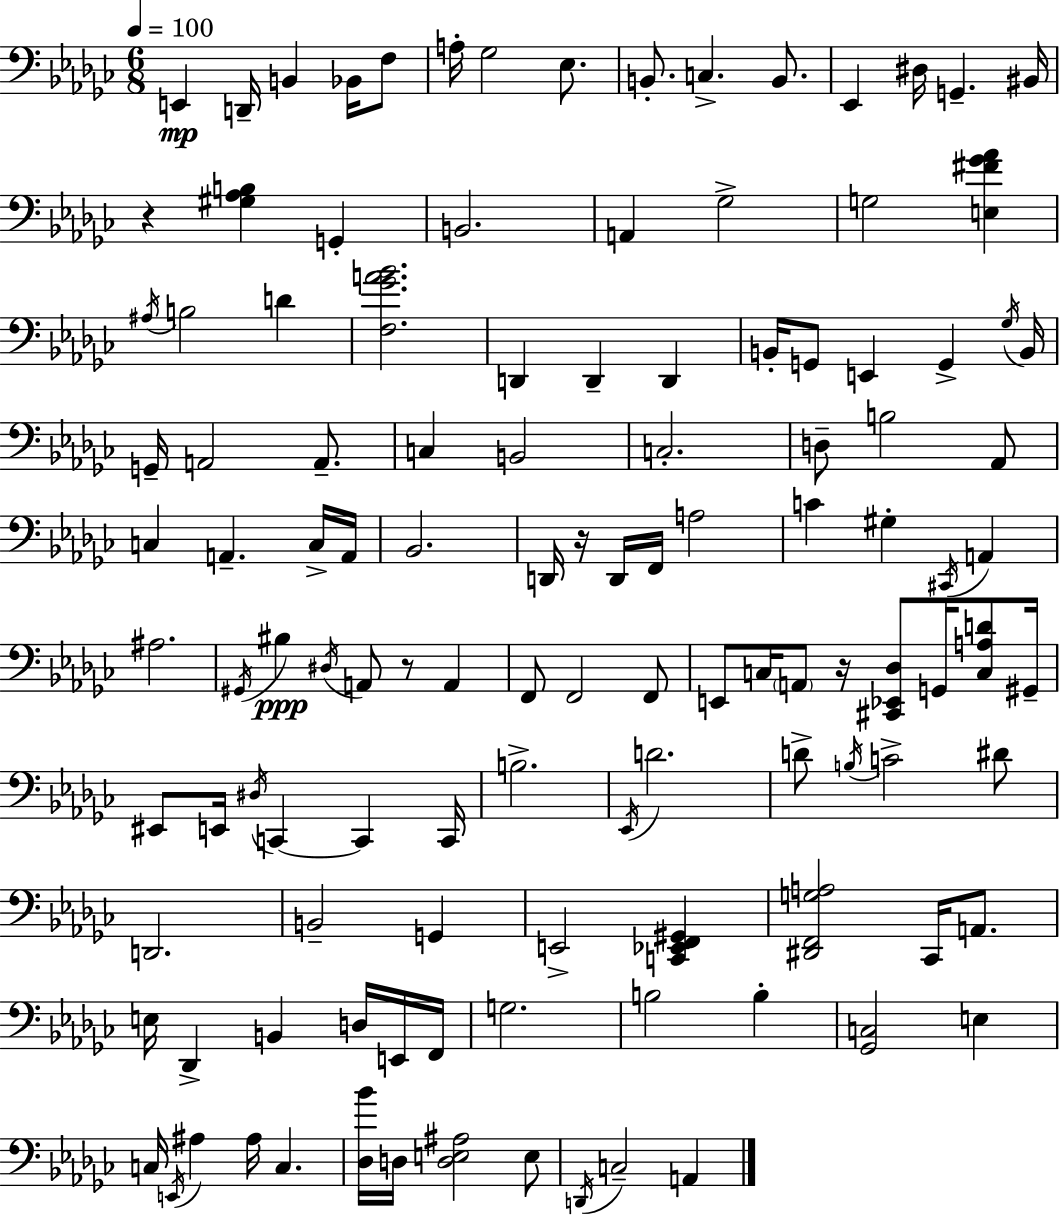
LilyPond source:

{
  \clef bass
  \numericTimeSignature
  \time 6/8
  \key ees \minor
  \tempo 4 = 100
  e,4\mp d,16-- b,4 bes,16 f8 | a16-. ges2 ees8. | b,8.-. c4.-> b,8. | ees,4 dis16 g,4.-- bis,16 | \break r4 <gis aes b>4 g,4-. | b,2. | a,4 ges2-> | g2 <e fis' ges' aes'>4 | \break \acciaccatura { ais16 } b2 d'4 | <f ges' a' bes'>2. | d,4 d,4-- d,4 | b,16-. g,8 e,4 g,4-> \acciaccatura { ges16 } b,16 | \break g,16-- a,2 a,8.-- | c4 b,2 | c2.-. | d8-- b2 aes,8 | \break c4 a,4.-- c16-> a,16 | bes,2. | d,16 r16 d,16 f,16 a2 | c'4 gis4-. \acciaccatura { cis,16 } a,4 | \break ais2. | \acciaccatura { gis,16 }\ppp bis4 \acciaccatura { dis16 } a,8 r8 a,4 | f,8 f,2 f,8 | e,8 c16 \parenthesize a,8 r16 <cis, ees, des>8 g,16 <c a d'>8 gis,16-- | \break eis,8 e,16 \acciaccatura { dis16 } c,4~ c,4 c,16 | b2.-> | \acciaccatura { ees,16 } d'2. | d'8-> \acciaccatura { b16 } c'2-> dis'8 | \break d,2. | b,2-- g,4 | e,2-> <c, ees, f, gis,>4 | <dis, f, g a>2 ces,16 a,8. | \break e16 des,4-> b,4 d16 e,16 f,16 | g2. | b2 b4-. | <ges, c>2 e4 | \break c16 \acciaccatura { e,16 } ais4 ais16 c4. | <des bes'>16 d16 <d e ais>2 e8 | \acciaccatura { d,16 } c2-- a,4 | \bar "|."
}